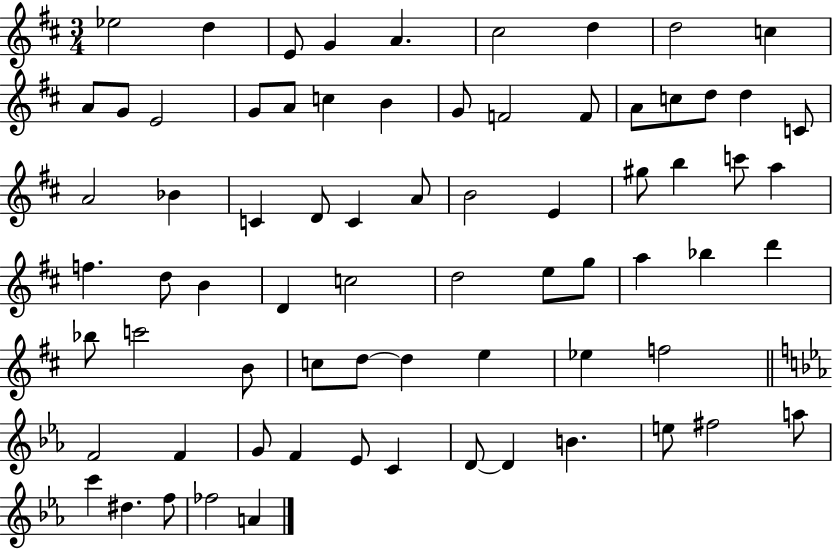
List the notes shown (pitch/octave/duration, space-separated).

Eb5/h D5/q E4/e G4/q A4/q. C#5/h D5/q D5/h C5/q A4/e G4/e E4/h G4/e A4/e C5/q B4/q G4/e F4/h F4/e A4/e C5/e D5/e D5/q C4/e A4/h Bb4/q C4/q D4/e C4/q A4/e B4/h E4/q G#5/e B5/q C6/e A5/q F5/q. D5/e B4/q D4/q C5/h D5/h E5/e G5/e A5/q Bb5/q D6/q Bb5/e C6/h B4/e C5/e D5/e D5/q E5/q Eb5/q F5/h F4/h F4/q G4/e F4/q Eb4/e C4/q D4/e D4/q B4/q. E5/e F#5/h A5/e C6/q D#5/q. F5/e Fb5/h A4/q